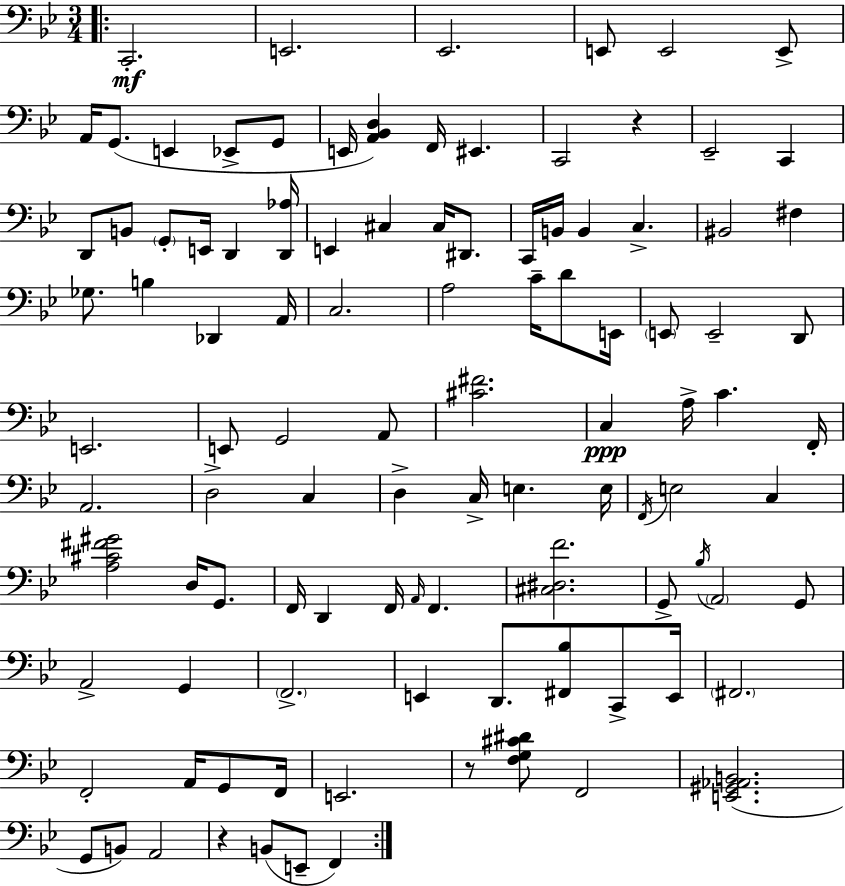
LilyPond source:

{
  \clef bass
  \numericTimeSignature
  \time 3/4
  \key g \minor
  \repeat volta 2 { \bar ".|:" c,2.-.\mf | e,2. | ees,2. | e,8 e,2 e,8-> | \break a,16 g,8.( e,4 ees,8-> g,8 | e,16 <a, bes, d>4) f,16 eis,4. | c,2 r4 | ees,2-- c,4 | \break d,8 b,8 \parenthesize g,8-. e,16 d,4 <d, aes>16 | e,4 cis4 cis16 dis,8. | c,16 b,16 b,4 c4.-> | bis,2 fis4 | \break ges8. b4 des,4 a,16 | c2. | a2 c'16-- d'8 e,16 | \parenthesize e,8 e,2-- d,8 | \break e,2. | e,8 g,2 a,8 | <cis' fis'>2. | c4\ppp a16-> c'4. f,16-. | \break a,2. | d2-> c4 | d4-> c16-> e4. e16 | \acciaccatura { f,16 } e2 c4 | \break <a cis' fis' gis'>2 d16 g,8. | f,16 d,4 f,16 \grace { a,16 } f,4. | <cis dis f'>2. | g,8-> \acciaccatura { bes16 } \parenthesize a,2 g,8 | \break a,2-> g,4 | \parenthesize f,2.-> | e,4 d,8. <fis, bes>8 c,8-> e,16 | \parenthesize fis,2. | \break f,2-. a,16 g,8 f,16 | e,2. | r8 <f g cis' dis'>8 f,2 | <e, gis, aes, b,>2.( | \break g,8 b,8) a,2 | r4 b,8( e,8-- f,4) | }
}